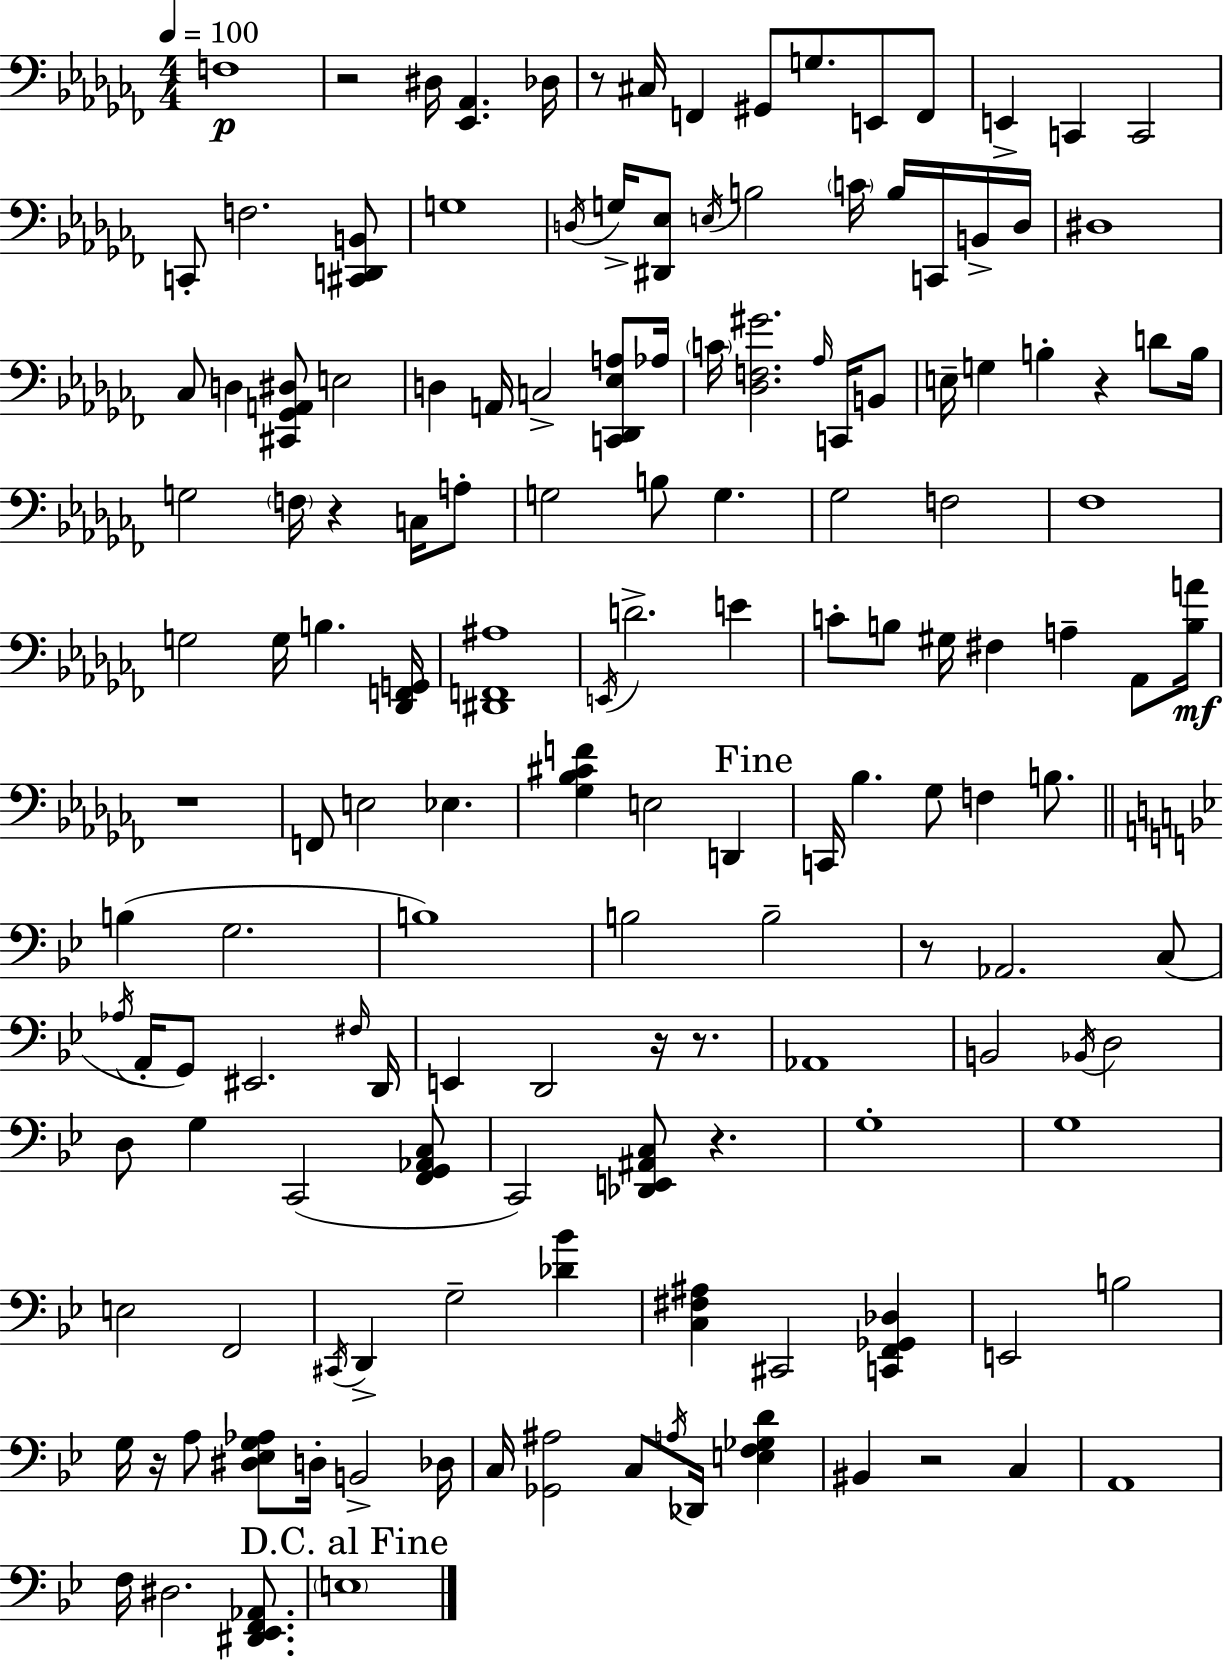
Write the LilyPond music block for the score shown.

{
  \clef bass
  \numericTimeSignature
  \time 4/4
  \key aes \minor
  \tempo 4 = 100
  f1\p | r2 dis16 <ees, aes,>4. des16 | r8 cis16 f,4 gis,8 g8. e,8 f,8 | e,4-> c,4 c,2 | \break c,8-. f2. <cis, d, b,>8 | g1 | \acciaccatura { d16 } g16-> <dis, ees>8 \acciaccatura { e16 } b2 \parenthesize c'16 b16 c,16 b,16-> d16 | dis1 | \break ces8 d4 <cis, ges, a, dis>8 e2 | d4 a,16 c2-> <c, des, ees a>8 aes16 | \parenthesize c'16 <des f gis'>2. \grace { aes16 } c,16 b,8 | e16-- g4 b4-. r4 d'8 b16 | \break g2 \parenthesize f16 r4 c16 a8-. | g2 b8 g4. | ges2 f2 | fes1 | \break g2 g16 b4. <des, f, g,>16 | <dis, f, ais>1 | \acciaccatura { e,16 } d'2.-> e'4 | c'8-. b8 gis16 fis4 a4-- aes,8 <b a'>16\mf | \break r1 | f,8 e2 ees4. | <ges bes cis' f'>4 e2 d,4 | \once \override Score.RehearsalMark.break-visibility = #begin-of-line-invisible \once \override Score.RehearsalMark.self-alignment-X = #RIGHT \mark "Fine" c,16 bes4. ges8 f4 b8. | \break \bar "||" \break \key bes \major b4( g2. | b1) | b2 b2-- | r8 aes,2. c8( | \break \acciaccatura { aes16 } a,16-. g,8) eis,2. \grace { fis16 } d,16 | e,4 d,2 r16 r8. | aes,1 | b,2 \acciaccatura { bes,16 } d2 | \break d8 g4 c,2( <f, g, aes, c>8 | c,2) <des, e, ais, c>8 r4. | g1-. | g1 | \break e2 f,2 | \acciaccatura { cis,16 } d,4-> g2-- <des' bes'>4 | <c fis ais>4 cis,2 <c, f, ges, des>4 | e,2 b2 | \break g16 r16 a8 <dis ees g aes>8 d16-. b,2-> des16 | c16 <ges, ais>2 c8 \acciaccatura { a16 } des,16 <e f ges d'>4 | bis,4 r2 c4 | a,1 | \break f16 dis2. <dis, ees, f, aes,>8. | \parenthesize e1 | \once \override Score.RehearsalMark.break-visibility = #begin-of-line-invisible \once \override Score.RehearsalMark.self-alignment-X = #RIGHT \mark "D.C. al Fine" \bar "|."
}